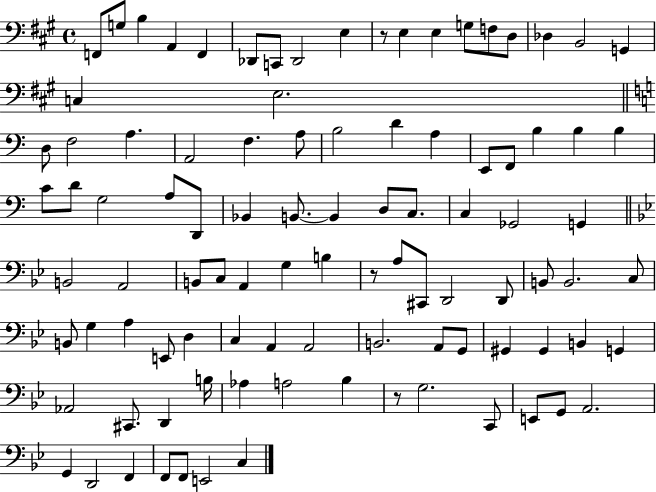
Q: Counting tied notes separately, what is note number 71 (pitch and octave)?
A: G2